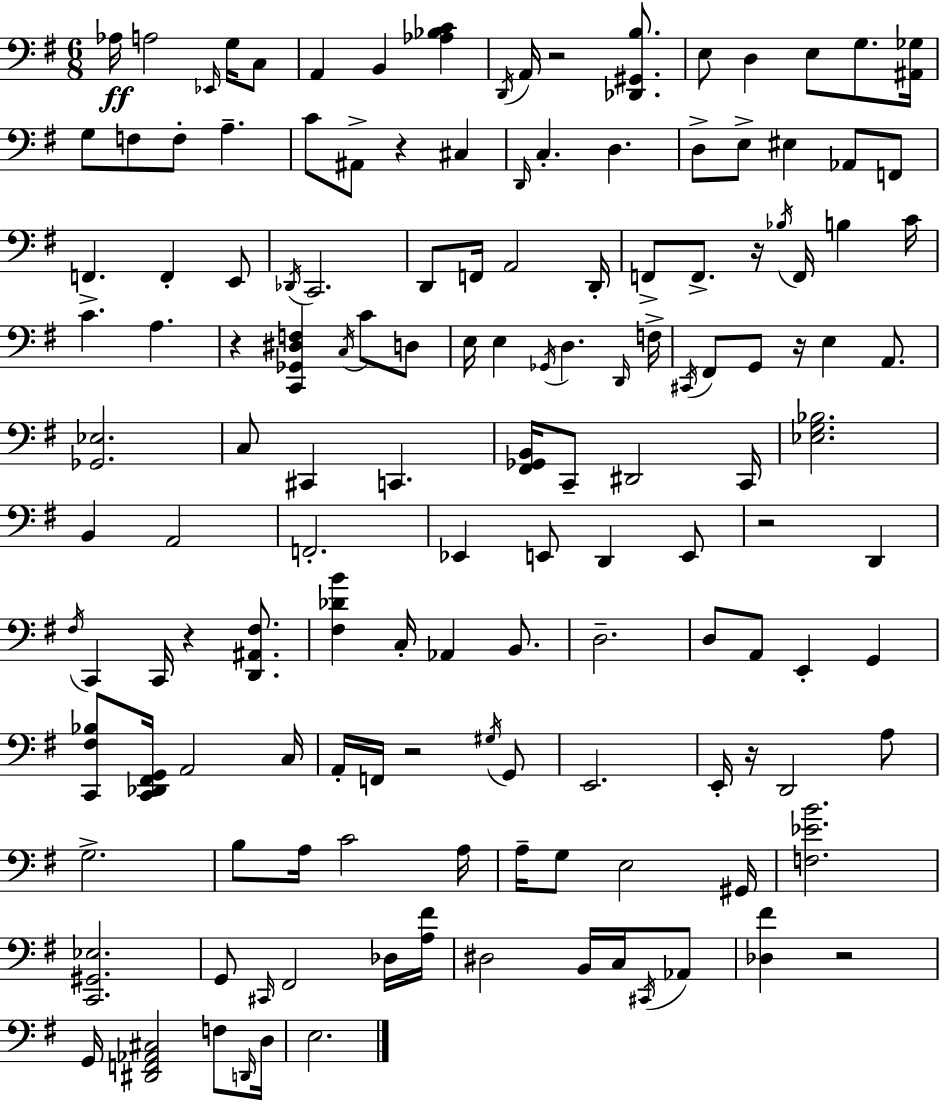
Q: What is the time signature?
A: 6/8